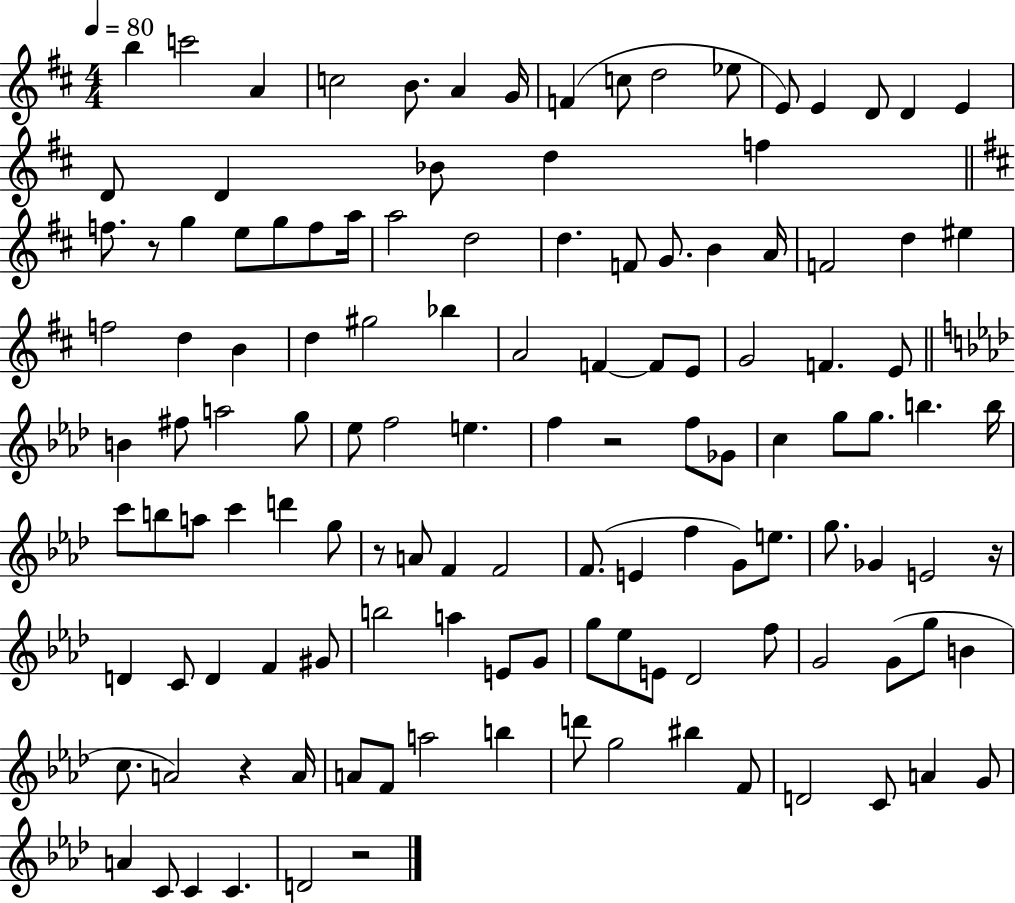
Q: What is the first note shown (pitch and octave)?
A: B5